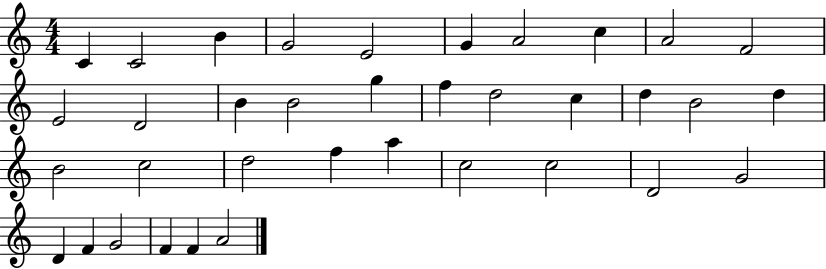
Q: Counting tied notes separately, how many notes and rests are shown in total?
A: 36